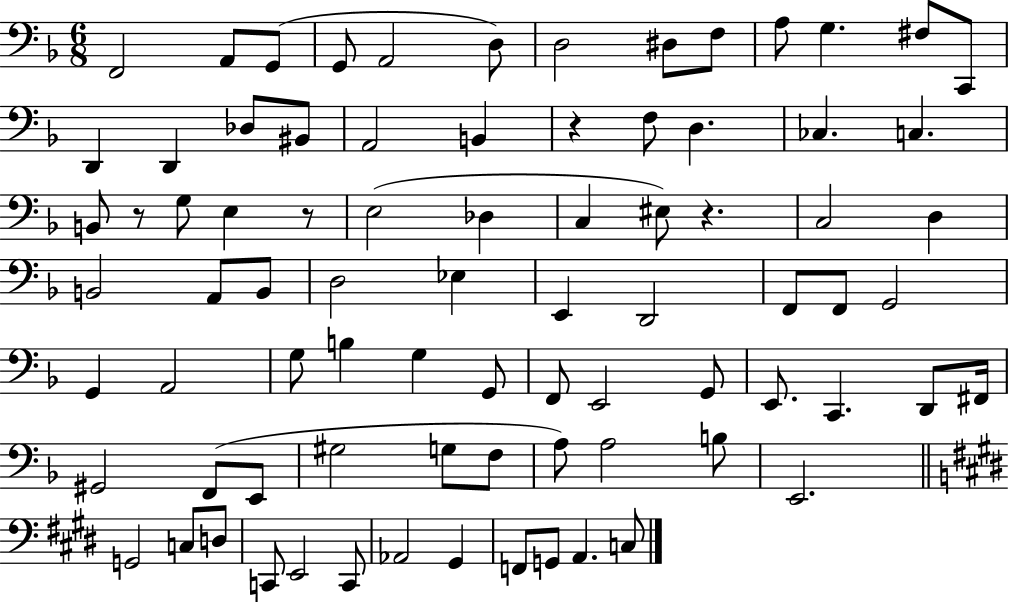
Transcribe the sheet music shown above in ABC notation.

X:1
T:
M:6/8
L:1/8
K:F clef=bass
F,,4 A,, (G,, | G,, A,,4 D,) | D,4 ^D, F, | A, G,3 ^F, C,, |
D,,2 D,,2 _D, ^B,, | A,,4 =B,,2 | z2 F, D,3 | _C,3 =C,3 |
=B,, z G, E,2 z | (E,4 _D,2 | C,2 ^E,) z3 | C,4 D,2 |
=B,,4 A,, =B,, | D,4 _E,2 | E,,2 D,,4 | F,, F,, G,,4 |
G,,2 A,,4 | G, =B,2 G,2 G,, | F,, E,,4 G,, | E,,3/2 C,,3 D,, ^F,,/2 |
^G,,4 (F,, E,, | ^G,4 =G, F, | A,) A,4 =B, | E,,6 ||
K:E clef=bass
=G,,4 =C, =D, | =C,, E,,4 =C,, | _A,,4 G,,2 | =F,, =G,, A,,3 =C, |]